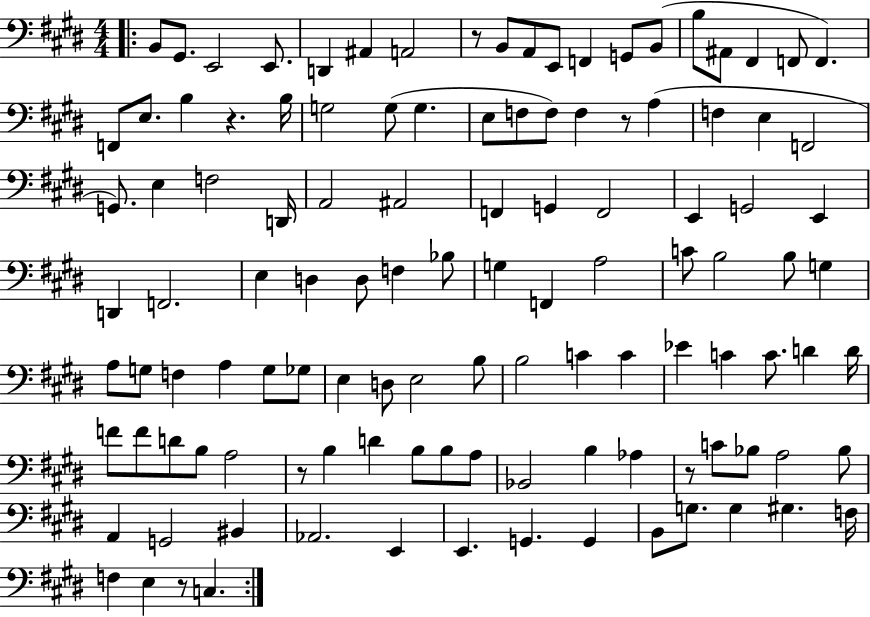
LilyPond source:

{
  \clef bass
  \numericTimeSignature
  \time 4/4
  \key e \major
  \repeat volta 2 { \bar ".|:" b,8 gis,8. e,2 e,8. | d,4 ais,4 a,2 | r8 b,8 a,8 e,8 f,4 g,8 b,8( | b8 ais,8 fis,4 f,8 f,4.) | \break f,8 e8. b4 r4. b16 | g2 g8( g4. | e8 f8 f8) f4 r8 a4( | f4 e4 f,2 | \break g,8.) e4 f2 d,16 | a,2 ais,2 | f,4 g,4 f,2 | e,4 g,2 e,4 | \break d,4 f,2. | e4 d4 d8 f4 bes8 | g4 f,4 a2 | c'8 b2 b8 g4 | \break a8 g8 f4 a4 g8 ges8 | e4 d8 e2 b8 | b2 c'4 c'4 | ees'4 c'4 c'8. d'4 d'16 | \break f'8 f'8 d'8 b8 a2 | r8 b4 d'4 b8 b8 a8 | bes,2 b4 aes4 | r8 c'8 bes8 a2 bes8 | \break a,4 g,2 bis,4 | aes,2. e,4 | e,4. g,4. g,4 | b,8 g8. g4 gis4. f16 | \break f4 e4 r8 c4. | }
}